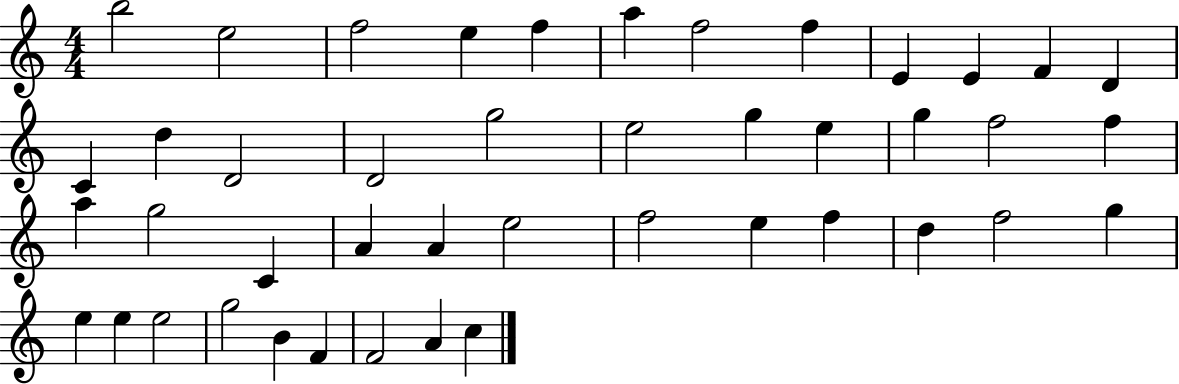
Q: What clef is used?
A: treble